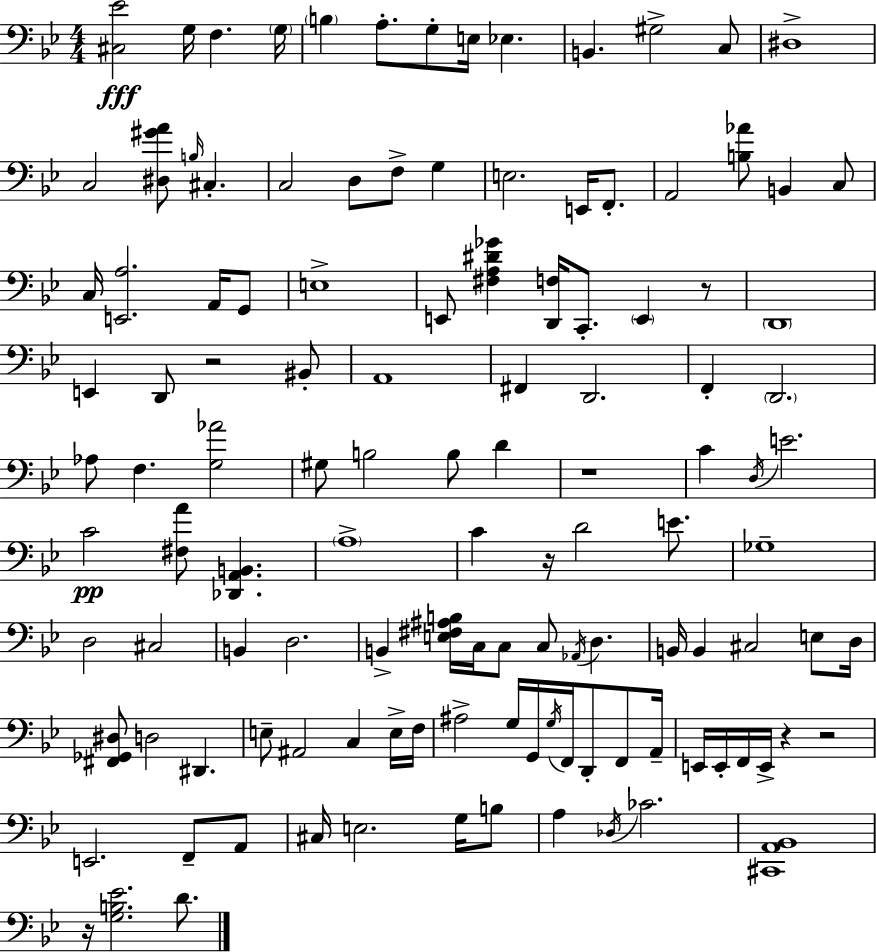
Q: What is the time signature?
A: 4/4